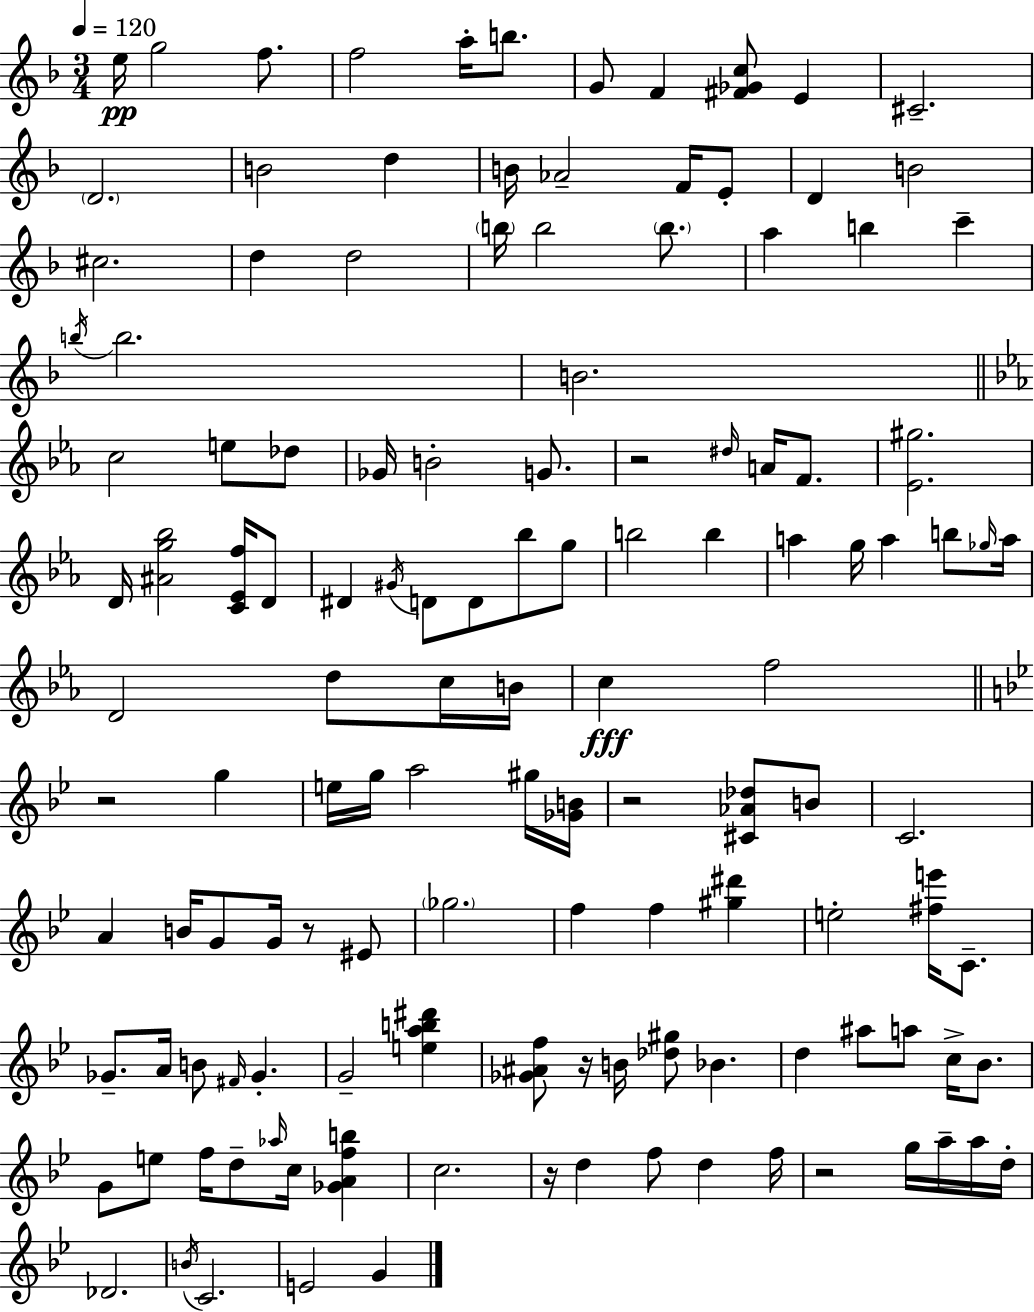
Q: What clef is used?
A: treble